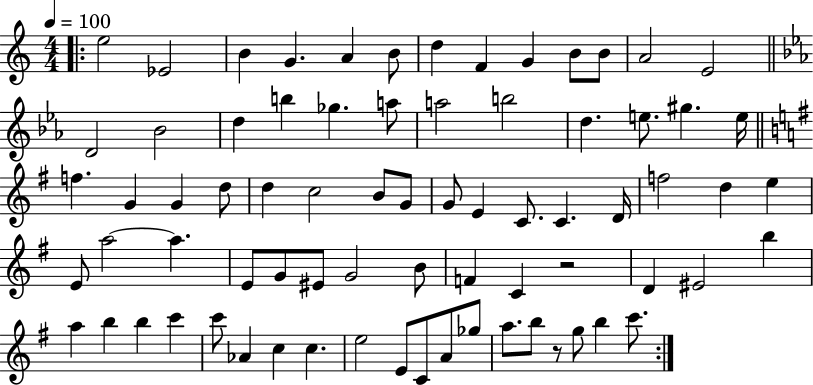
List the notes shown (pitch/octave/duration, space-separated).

E5/h Eb4/h B4/q G4/q. A4/q B4/e D5/q F4/q G4/q B4/e B4/e A4/h E4/h D4/h Bb4/h D5/q B5/q Gb5/q. A5/e A5/h B5/h D5/q. E5/e. G#5/q. E5/s F5/q. G4/q G4/q D5/e D5/q C5/h B4/e G4/e G4/e E4/q C4/e. C4/q. D4/s F5/h D5/q E5/q E4/e A5/h A5/q. E4/e G4/e E#4/e G4/h B4/e F4/q C4/q R/h D4/q E#4/h B5/q A5/q B5/q B5/q C6/q C6/e Ab4/q C5/q C5/q. E5/h E4/e C4/e A4/e Gb5/e A5/e. B5/e R/e G5/e B5/q C6/e.